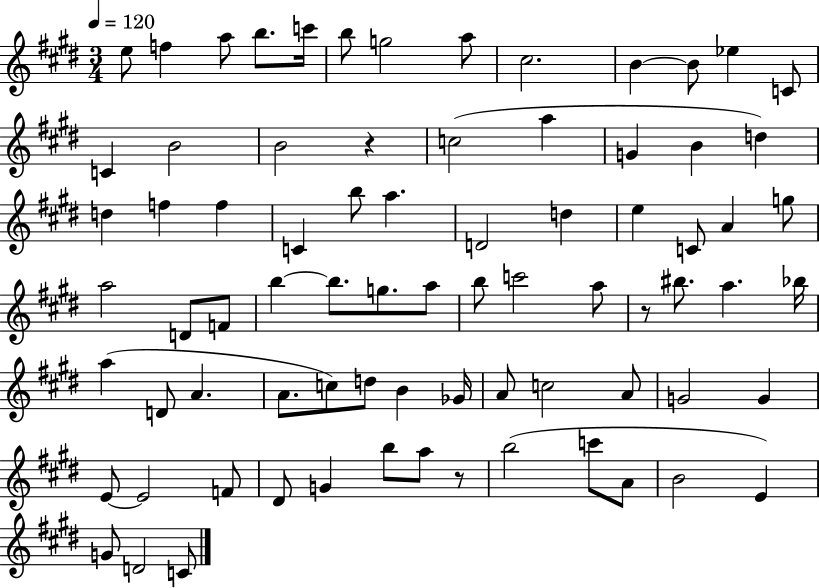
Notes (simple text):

E5/e F5/q A5/e B5/e. C6/s B5/e G5/h A5/e C#5/h. B4/q B4/e Eb5/q C4/e C4/q B4/h B4/h R/q C5/h A5/q G4/q B4/q D5/q D5/q F5/q F5/q C4/q B5/e A5/q. D4/h D5/q E5/q C4/e A4/q G5/e A5/h D4/e F4/e B5/q B5/e. G5/e. A5/e B5/e C6/h A5/e R/e B#5/e. A5/q. Bb5/s A5/q D4/e A4/q. A4/e. C5/e D5/e B4/q Gb4/s A4/e C5/h A4/e G4/h G4/q E4/e E4/h F4/e D#4/e G4/q B5/e A5/e R/e B5/h C6/e A4/e B4/h E4/q G4/e D4/h C4/e